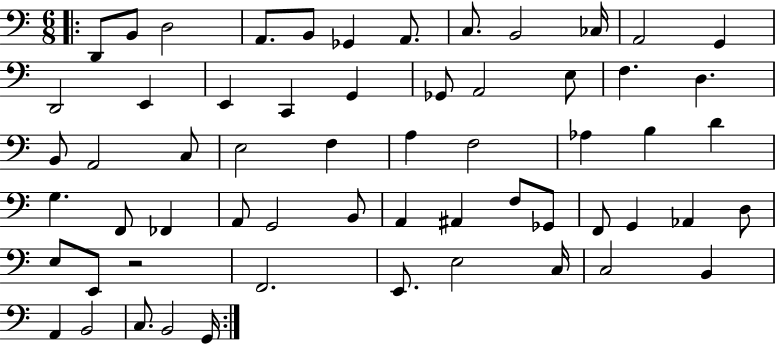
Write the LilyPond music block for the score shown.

{
  \clef bass
  \numericTimeSignature
  \time 6/8
  \key c \major
  \repeat volta 2 { \bar ".|:" d,8 b,8 d2 | a,8. b,8 ges,4 a,8. | c8. b,2 ces16 | a,2 g,4 | \break d,2 e,4 | e,4 c,4 g,4 | ges,8 a,2 e8 | f4. d4. | \break b,8 a,2 c8 | e2 f4 | a4 f2 | aes4 b4 d'4 | \break g4. f,8 fes,4 | a,8 g,2 b,8 | a,4 ais,4 f8 ges,8 | f,8 g,4 aes,4 d8 | \break e8 e,8 r2 | f,2. | e,8. e2 c16 | c2 b,4 | \break a,4 b,2 | c8. b,2 g,16 | }
}